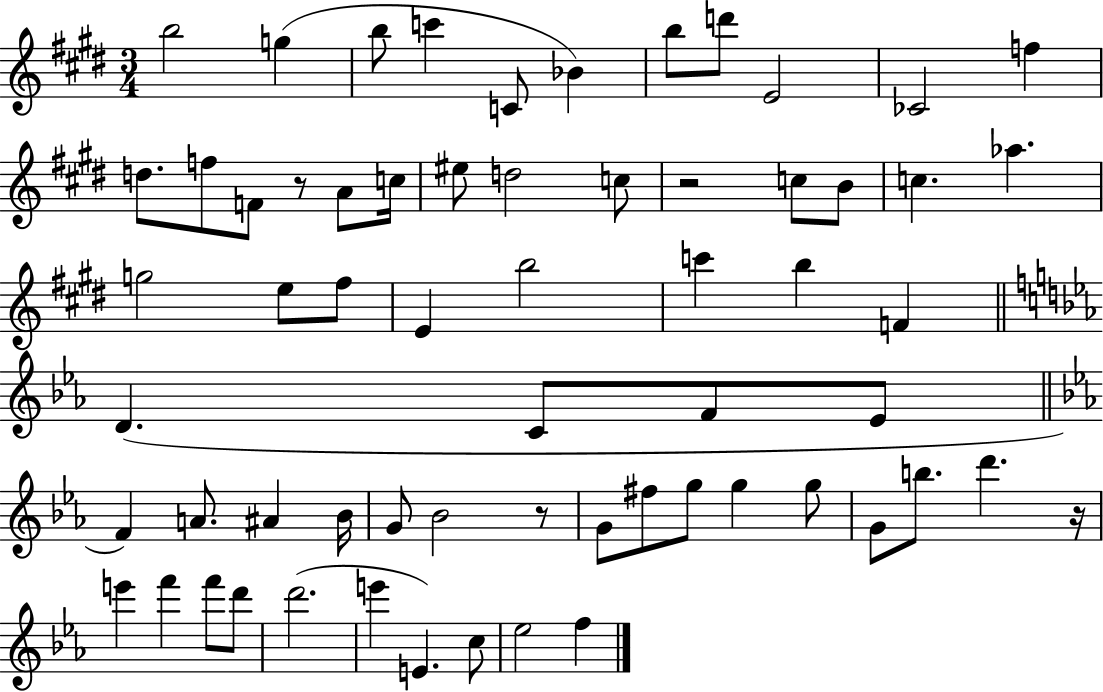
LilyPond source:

{
  \clef treble
  \numericTimeSignature
  \time 3/4
  \key e \major
  b''2 g''4( | b''8 c'''4 c'8 bes'4) | b''8 d'''8 e'2 | ces'2 f''4 | \break d''8. f''8 f'8 r8 a'8 c''16 | eis''8 d''2 c''8 | r2 c''8 b'8 | c''4. aes''4. | \break g''2 e''8 fis''8 | e'4 b''2 | c'''4 b''4 f'4 | \bar "||" \break \key ees \major d'4.( c'8 f'8 ees'8 | \bar "||" \break \key c \minor f'4) a'8. ais'4 bes'16 | g'8 bes'2 r8 | g'8 fis''8 g''8 g''4 g''8 | g'8 b''8. d'''4. r16 | \break e'''4 f'''4 f'''8 d'''8 | d'''2.( | e'''4 e'4.) c''8 | ees''2 f''4 | \break \bar "|."
}